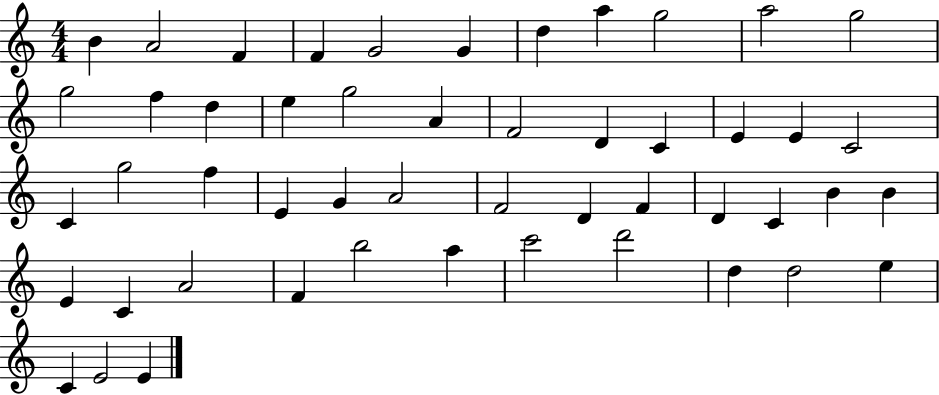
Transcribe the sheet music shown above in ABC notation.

X:1
T:
M:4/4
L:1/8
K:C
B2 A4 F2 | F2 G4 G2 | d2 a2 g4 | a4 g4 |
g4 f2 d2 | e2 g4 A2 | F4 D2 C2 | E2 E2 C4 |
C2 g4 f2 | E2 G2 A4 | F4 D2 F2 | D2 C2 B2 B2 |
E2 C2 A4 | F2 b4 a2 | c'4 d'4 | d2 d4 e2 |
C2 E4 E2 |]